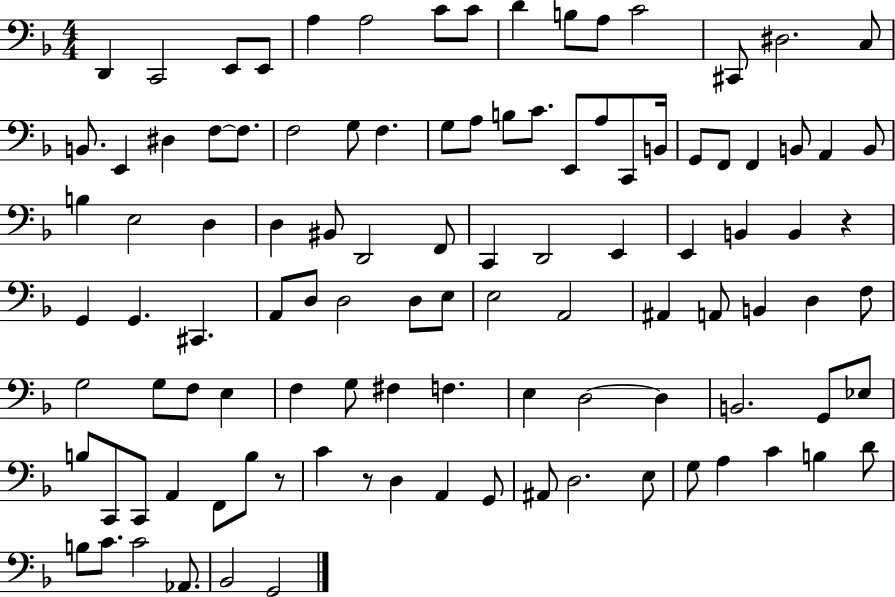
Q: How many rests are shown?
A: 3